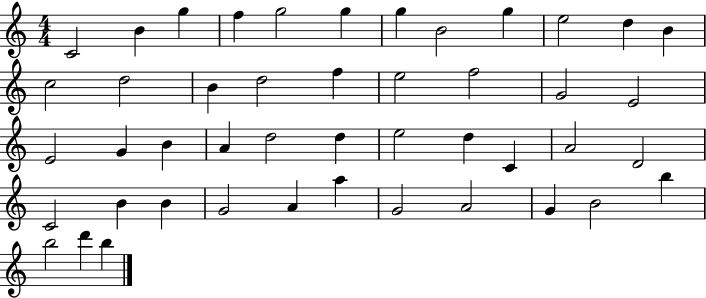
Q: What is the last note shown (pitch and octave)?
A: B5